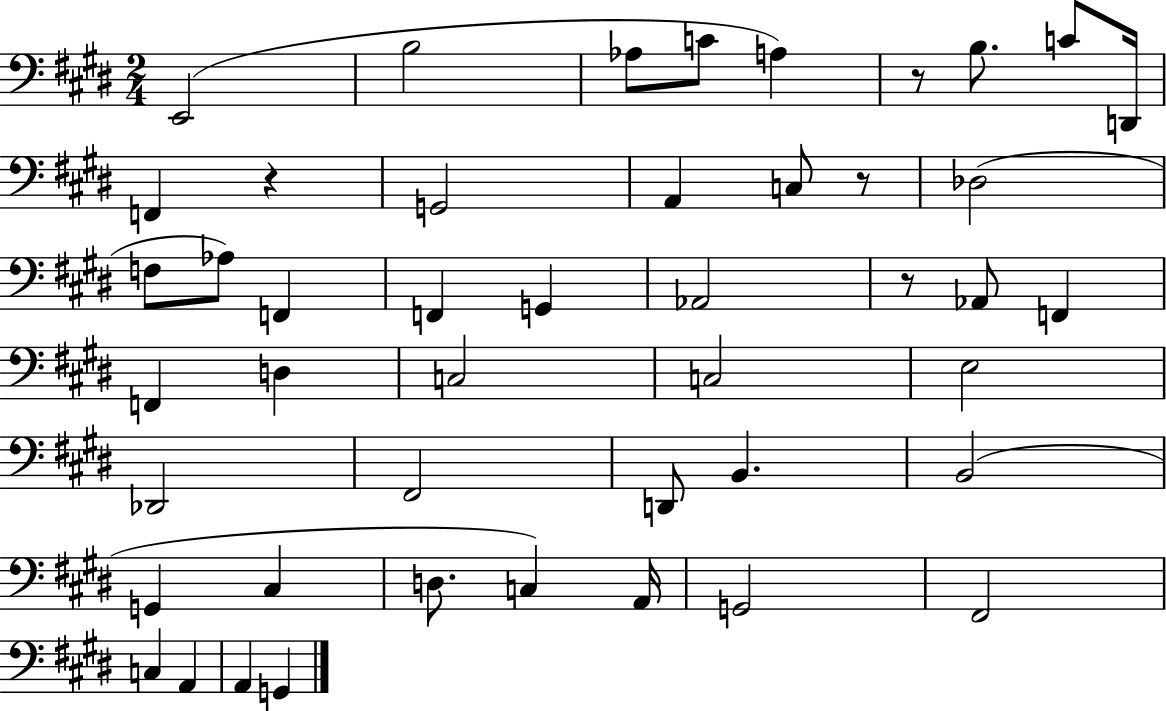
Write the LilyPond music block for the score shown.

{
  \clef bass
  \numericTimeSignature
  \time 2/4
  \key e \major
  e,2( | b2 | aes8 c'8 a4) | r8 b8. c'8 d,16 | \break f,4 r4 | g,2 | a,4 c8 r8 | des2( | \break f8 aes8) f,4 | f,4 g,4 | aes,2 | r8 aes,8 f,4 | \break f,4 d4 | c2 | c2 | e2 | \break des,2 | fis,2 | d,8 b,4. | b,2( | \break g,4 cis4 | d8. c4) a,16 | g,2 | fis,2 | \break c4 a,4 | a,4 g,4 | \bar "|."
}